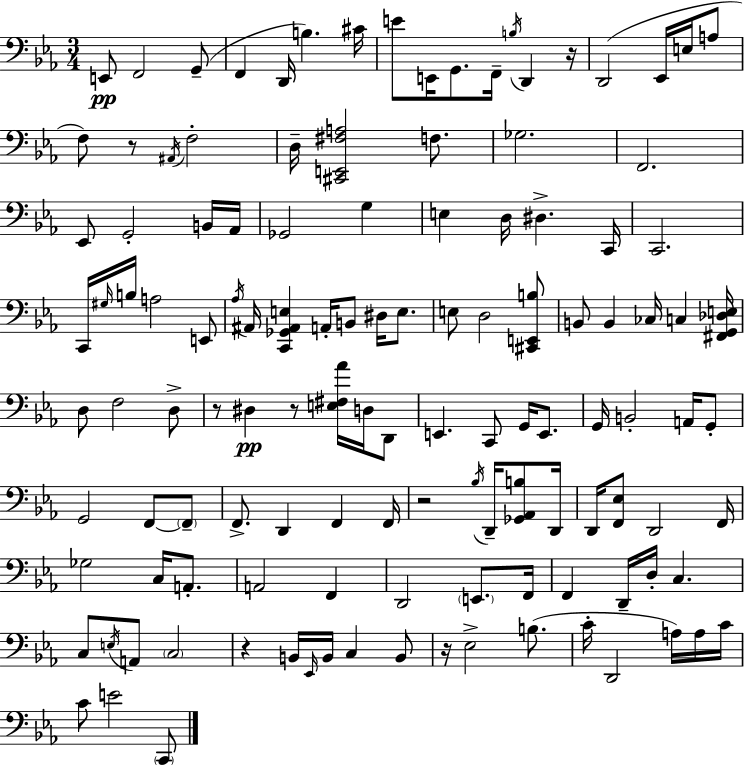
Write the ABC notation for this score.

X:1
T:
M:3/4
L:1/8
K:Cm clef=bass
!pp!=E,, F,,4 (!tenuto!G,, | F,,2 D,,/2 =B,3) ^C/2 | =E =E,,/2 G,,3/2 !tenuto!F,,/2 {/=B,/2} D,,2 z/2 | (D,,4 E,,/2 =E,/2 =A, |
F,) z {/^A,,/2} .F,4 | !tenuto!D,/2 [^C,,=E,,^F,=A,]4 =F,3/2 | _G,6 | F,,6 |
E,, .G,,4 =B,,/2 A,,/2 | _G,,4 =G,2 | =E,2 D,/2 !accent!^D,3 C,,/2 | C,,6 |
C,,/2 {^G,/2} =B,/2 =A,4 =E,, | {/A,/2} ^A,,/2 [C,,_G,,^A,,=E,]2 .=A,,/2 =B,, ^D,/2 =E,3/2 | =E, D,4 [^C,,=E,,=B,] | =B,, =B,,2 _C,/2 =C,2 [^F,,G,,_D,=E,]/2 |
D, F,4 !accent!D, | z !pp!^D,2 z [=E,^F,A]/2 =D,/2 =D,, | =E,,3 C,, G,,/2 =E,,3/2 | G,,/2 .=B,,4 =A,,/2 .G,, |
G,,4 F,,- !tenuto!F,, | !accent!F,,3/2 D,,2 F,,2 F,,/2 | z4 {/B,/2} !tenuto!D,,/2 [_G,,A,,=B,] D,,/2 | D,,/2 [F,,E,] D,,4 F,,/2 |
_G,4 C,/2 .=A,,3/2 | =A,,4 F,,2 | D,,4 =E,,3/2 F,,/2 | F,,2 !tenuto!D,,/2 .D,/2 C,3 |
C, {/=E,/2} =A,, C,4 | z2 =B,,/2 {E,,/2} =B,,/2 C,2 =B,, | z/2 !accent!E,4 (=B,3/2 | .C/2 D,,4 =A,/2) =A,/2 C/2 |
C =E4 C,, |]